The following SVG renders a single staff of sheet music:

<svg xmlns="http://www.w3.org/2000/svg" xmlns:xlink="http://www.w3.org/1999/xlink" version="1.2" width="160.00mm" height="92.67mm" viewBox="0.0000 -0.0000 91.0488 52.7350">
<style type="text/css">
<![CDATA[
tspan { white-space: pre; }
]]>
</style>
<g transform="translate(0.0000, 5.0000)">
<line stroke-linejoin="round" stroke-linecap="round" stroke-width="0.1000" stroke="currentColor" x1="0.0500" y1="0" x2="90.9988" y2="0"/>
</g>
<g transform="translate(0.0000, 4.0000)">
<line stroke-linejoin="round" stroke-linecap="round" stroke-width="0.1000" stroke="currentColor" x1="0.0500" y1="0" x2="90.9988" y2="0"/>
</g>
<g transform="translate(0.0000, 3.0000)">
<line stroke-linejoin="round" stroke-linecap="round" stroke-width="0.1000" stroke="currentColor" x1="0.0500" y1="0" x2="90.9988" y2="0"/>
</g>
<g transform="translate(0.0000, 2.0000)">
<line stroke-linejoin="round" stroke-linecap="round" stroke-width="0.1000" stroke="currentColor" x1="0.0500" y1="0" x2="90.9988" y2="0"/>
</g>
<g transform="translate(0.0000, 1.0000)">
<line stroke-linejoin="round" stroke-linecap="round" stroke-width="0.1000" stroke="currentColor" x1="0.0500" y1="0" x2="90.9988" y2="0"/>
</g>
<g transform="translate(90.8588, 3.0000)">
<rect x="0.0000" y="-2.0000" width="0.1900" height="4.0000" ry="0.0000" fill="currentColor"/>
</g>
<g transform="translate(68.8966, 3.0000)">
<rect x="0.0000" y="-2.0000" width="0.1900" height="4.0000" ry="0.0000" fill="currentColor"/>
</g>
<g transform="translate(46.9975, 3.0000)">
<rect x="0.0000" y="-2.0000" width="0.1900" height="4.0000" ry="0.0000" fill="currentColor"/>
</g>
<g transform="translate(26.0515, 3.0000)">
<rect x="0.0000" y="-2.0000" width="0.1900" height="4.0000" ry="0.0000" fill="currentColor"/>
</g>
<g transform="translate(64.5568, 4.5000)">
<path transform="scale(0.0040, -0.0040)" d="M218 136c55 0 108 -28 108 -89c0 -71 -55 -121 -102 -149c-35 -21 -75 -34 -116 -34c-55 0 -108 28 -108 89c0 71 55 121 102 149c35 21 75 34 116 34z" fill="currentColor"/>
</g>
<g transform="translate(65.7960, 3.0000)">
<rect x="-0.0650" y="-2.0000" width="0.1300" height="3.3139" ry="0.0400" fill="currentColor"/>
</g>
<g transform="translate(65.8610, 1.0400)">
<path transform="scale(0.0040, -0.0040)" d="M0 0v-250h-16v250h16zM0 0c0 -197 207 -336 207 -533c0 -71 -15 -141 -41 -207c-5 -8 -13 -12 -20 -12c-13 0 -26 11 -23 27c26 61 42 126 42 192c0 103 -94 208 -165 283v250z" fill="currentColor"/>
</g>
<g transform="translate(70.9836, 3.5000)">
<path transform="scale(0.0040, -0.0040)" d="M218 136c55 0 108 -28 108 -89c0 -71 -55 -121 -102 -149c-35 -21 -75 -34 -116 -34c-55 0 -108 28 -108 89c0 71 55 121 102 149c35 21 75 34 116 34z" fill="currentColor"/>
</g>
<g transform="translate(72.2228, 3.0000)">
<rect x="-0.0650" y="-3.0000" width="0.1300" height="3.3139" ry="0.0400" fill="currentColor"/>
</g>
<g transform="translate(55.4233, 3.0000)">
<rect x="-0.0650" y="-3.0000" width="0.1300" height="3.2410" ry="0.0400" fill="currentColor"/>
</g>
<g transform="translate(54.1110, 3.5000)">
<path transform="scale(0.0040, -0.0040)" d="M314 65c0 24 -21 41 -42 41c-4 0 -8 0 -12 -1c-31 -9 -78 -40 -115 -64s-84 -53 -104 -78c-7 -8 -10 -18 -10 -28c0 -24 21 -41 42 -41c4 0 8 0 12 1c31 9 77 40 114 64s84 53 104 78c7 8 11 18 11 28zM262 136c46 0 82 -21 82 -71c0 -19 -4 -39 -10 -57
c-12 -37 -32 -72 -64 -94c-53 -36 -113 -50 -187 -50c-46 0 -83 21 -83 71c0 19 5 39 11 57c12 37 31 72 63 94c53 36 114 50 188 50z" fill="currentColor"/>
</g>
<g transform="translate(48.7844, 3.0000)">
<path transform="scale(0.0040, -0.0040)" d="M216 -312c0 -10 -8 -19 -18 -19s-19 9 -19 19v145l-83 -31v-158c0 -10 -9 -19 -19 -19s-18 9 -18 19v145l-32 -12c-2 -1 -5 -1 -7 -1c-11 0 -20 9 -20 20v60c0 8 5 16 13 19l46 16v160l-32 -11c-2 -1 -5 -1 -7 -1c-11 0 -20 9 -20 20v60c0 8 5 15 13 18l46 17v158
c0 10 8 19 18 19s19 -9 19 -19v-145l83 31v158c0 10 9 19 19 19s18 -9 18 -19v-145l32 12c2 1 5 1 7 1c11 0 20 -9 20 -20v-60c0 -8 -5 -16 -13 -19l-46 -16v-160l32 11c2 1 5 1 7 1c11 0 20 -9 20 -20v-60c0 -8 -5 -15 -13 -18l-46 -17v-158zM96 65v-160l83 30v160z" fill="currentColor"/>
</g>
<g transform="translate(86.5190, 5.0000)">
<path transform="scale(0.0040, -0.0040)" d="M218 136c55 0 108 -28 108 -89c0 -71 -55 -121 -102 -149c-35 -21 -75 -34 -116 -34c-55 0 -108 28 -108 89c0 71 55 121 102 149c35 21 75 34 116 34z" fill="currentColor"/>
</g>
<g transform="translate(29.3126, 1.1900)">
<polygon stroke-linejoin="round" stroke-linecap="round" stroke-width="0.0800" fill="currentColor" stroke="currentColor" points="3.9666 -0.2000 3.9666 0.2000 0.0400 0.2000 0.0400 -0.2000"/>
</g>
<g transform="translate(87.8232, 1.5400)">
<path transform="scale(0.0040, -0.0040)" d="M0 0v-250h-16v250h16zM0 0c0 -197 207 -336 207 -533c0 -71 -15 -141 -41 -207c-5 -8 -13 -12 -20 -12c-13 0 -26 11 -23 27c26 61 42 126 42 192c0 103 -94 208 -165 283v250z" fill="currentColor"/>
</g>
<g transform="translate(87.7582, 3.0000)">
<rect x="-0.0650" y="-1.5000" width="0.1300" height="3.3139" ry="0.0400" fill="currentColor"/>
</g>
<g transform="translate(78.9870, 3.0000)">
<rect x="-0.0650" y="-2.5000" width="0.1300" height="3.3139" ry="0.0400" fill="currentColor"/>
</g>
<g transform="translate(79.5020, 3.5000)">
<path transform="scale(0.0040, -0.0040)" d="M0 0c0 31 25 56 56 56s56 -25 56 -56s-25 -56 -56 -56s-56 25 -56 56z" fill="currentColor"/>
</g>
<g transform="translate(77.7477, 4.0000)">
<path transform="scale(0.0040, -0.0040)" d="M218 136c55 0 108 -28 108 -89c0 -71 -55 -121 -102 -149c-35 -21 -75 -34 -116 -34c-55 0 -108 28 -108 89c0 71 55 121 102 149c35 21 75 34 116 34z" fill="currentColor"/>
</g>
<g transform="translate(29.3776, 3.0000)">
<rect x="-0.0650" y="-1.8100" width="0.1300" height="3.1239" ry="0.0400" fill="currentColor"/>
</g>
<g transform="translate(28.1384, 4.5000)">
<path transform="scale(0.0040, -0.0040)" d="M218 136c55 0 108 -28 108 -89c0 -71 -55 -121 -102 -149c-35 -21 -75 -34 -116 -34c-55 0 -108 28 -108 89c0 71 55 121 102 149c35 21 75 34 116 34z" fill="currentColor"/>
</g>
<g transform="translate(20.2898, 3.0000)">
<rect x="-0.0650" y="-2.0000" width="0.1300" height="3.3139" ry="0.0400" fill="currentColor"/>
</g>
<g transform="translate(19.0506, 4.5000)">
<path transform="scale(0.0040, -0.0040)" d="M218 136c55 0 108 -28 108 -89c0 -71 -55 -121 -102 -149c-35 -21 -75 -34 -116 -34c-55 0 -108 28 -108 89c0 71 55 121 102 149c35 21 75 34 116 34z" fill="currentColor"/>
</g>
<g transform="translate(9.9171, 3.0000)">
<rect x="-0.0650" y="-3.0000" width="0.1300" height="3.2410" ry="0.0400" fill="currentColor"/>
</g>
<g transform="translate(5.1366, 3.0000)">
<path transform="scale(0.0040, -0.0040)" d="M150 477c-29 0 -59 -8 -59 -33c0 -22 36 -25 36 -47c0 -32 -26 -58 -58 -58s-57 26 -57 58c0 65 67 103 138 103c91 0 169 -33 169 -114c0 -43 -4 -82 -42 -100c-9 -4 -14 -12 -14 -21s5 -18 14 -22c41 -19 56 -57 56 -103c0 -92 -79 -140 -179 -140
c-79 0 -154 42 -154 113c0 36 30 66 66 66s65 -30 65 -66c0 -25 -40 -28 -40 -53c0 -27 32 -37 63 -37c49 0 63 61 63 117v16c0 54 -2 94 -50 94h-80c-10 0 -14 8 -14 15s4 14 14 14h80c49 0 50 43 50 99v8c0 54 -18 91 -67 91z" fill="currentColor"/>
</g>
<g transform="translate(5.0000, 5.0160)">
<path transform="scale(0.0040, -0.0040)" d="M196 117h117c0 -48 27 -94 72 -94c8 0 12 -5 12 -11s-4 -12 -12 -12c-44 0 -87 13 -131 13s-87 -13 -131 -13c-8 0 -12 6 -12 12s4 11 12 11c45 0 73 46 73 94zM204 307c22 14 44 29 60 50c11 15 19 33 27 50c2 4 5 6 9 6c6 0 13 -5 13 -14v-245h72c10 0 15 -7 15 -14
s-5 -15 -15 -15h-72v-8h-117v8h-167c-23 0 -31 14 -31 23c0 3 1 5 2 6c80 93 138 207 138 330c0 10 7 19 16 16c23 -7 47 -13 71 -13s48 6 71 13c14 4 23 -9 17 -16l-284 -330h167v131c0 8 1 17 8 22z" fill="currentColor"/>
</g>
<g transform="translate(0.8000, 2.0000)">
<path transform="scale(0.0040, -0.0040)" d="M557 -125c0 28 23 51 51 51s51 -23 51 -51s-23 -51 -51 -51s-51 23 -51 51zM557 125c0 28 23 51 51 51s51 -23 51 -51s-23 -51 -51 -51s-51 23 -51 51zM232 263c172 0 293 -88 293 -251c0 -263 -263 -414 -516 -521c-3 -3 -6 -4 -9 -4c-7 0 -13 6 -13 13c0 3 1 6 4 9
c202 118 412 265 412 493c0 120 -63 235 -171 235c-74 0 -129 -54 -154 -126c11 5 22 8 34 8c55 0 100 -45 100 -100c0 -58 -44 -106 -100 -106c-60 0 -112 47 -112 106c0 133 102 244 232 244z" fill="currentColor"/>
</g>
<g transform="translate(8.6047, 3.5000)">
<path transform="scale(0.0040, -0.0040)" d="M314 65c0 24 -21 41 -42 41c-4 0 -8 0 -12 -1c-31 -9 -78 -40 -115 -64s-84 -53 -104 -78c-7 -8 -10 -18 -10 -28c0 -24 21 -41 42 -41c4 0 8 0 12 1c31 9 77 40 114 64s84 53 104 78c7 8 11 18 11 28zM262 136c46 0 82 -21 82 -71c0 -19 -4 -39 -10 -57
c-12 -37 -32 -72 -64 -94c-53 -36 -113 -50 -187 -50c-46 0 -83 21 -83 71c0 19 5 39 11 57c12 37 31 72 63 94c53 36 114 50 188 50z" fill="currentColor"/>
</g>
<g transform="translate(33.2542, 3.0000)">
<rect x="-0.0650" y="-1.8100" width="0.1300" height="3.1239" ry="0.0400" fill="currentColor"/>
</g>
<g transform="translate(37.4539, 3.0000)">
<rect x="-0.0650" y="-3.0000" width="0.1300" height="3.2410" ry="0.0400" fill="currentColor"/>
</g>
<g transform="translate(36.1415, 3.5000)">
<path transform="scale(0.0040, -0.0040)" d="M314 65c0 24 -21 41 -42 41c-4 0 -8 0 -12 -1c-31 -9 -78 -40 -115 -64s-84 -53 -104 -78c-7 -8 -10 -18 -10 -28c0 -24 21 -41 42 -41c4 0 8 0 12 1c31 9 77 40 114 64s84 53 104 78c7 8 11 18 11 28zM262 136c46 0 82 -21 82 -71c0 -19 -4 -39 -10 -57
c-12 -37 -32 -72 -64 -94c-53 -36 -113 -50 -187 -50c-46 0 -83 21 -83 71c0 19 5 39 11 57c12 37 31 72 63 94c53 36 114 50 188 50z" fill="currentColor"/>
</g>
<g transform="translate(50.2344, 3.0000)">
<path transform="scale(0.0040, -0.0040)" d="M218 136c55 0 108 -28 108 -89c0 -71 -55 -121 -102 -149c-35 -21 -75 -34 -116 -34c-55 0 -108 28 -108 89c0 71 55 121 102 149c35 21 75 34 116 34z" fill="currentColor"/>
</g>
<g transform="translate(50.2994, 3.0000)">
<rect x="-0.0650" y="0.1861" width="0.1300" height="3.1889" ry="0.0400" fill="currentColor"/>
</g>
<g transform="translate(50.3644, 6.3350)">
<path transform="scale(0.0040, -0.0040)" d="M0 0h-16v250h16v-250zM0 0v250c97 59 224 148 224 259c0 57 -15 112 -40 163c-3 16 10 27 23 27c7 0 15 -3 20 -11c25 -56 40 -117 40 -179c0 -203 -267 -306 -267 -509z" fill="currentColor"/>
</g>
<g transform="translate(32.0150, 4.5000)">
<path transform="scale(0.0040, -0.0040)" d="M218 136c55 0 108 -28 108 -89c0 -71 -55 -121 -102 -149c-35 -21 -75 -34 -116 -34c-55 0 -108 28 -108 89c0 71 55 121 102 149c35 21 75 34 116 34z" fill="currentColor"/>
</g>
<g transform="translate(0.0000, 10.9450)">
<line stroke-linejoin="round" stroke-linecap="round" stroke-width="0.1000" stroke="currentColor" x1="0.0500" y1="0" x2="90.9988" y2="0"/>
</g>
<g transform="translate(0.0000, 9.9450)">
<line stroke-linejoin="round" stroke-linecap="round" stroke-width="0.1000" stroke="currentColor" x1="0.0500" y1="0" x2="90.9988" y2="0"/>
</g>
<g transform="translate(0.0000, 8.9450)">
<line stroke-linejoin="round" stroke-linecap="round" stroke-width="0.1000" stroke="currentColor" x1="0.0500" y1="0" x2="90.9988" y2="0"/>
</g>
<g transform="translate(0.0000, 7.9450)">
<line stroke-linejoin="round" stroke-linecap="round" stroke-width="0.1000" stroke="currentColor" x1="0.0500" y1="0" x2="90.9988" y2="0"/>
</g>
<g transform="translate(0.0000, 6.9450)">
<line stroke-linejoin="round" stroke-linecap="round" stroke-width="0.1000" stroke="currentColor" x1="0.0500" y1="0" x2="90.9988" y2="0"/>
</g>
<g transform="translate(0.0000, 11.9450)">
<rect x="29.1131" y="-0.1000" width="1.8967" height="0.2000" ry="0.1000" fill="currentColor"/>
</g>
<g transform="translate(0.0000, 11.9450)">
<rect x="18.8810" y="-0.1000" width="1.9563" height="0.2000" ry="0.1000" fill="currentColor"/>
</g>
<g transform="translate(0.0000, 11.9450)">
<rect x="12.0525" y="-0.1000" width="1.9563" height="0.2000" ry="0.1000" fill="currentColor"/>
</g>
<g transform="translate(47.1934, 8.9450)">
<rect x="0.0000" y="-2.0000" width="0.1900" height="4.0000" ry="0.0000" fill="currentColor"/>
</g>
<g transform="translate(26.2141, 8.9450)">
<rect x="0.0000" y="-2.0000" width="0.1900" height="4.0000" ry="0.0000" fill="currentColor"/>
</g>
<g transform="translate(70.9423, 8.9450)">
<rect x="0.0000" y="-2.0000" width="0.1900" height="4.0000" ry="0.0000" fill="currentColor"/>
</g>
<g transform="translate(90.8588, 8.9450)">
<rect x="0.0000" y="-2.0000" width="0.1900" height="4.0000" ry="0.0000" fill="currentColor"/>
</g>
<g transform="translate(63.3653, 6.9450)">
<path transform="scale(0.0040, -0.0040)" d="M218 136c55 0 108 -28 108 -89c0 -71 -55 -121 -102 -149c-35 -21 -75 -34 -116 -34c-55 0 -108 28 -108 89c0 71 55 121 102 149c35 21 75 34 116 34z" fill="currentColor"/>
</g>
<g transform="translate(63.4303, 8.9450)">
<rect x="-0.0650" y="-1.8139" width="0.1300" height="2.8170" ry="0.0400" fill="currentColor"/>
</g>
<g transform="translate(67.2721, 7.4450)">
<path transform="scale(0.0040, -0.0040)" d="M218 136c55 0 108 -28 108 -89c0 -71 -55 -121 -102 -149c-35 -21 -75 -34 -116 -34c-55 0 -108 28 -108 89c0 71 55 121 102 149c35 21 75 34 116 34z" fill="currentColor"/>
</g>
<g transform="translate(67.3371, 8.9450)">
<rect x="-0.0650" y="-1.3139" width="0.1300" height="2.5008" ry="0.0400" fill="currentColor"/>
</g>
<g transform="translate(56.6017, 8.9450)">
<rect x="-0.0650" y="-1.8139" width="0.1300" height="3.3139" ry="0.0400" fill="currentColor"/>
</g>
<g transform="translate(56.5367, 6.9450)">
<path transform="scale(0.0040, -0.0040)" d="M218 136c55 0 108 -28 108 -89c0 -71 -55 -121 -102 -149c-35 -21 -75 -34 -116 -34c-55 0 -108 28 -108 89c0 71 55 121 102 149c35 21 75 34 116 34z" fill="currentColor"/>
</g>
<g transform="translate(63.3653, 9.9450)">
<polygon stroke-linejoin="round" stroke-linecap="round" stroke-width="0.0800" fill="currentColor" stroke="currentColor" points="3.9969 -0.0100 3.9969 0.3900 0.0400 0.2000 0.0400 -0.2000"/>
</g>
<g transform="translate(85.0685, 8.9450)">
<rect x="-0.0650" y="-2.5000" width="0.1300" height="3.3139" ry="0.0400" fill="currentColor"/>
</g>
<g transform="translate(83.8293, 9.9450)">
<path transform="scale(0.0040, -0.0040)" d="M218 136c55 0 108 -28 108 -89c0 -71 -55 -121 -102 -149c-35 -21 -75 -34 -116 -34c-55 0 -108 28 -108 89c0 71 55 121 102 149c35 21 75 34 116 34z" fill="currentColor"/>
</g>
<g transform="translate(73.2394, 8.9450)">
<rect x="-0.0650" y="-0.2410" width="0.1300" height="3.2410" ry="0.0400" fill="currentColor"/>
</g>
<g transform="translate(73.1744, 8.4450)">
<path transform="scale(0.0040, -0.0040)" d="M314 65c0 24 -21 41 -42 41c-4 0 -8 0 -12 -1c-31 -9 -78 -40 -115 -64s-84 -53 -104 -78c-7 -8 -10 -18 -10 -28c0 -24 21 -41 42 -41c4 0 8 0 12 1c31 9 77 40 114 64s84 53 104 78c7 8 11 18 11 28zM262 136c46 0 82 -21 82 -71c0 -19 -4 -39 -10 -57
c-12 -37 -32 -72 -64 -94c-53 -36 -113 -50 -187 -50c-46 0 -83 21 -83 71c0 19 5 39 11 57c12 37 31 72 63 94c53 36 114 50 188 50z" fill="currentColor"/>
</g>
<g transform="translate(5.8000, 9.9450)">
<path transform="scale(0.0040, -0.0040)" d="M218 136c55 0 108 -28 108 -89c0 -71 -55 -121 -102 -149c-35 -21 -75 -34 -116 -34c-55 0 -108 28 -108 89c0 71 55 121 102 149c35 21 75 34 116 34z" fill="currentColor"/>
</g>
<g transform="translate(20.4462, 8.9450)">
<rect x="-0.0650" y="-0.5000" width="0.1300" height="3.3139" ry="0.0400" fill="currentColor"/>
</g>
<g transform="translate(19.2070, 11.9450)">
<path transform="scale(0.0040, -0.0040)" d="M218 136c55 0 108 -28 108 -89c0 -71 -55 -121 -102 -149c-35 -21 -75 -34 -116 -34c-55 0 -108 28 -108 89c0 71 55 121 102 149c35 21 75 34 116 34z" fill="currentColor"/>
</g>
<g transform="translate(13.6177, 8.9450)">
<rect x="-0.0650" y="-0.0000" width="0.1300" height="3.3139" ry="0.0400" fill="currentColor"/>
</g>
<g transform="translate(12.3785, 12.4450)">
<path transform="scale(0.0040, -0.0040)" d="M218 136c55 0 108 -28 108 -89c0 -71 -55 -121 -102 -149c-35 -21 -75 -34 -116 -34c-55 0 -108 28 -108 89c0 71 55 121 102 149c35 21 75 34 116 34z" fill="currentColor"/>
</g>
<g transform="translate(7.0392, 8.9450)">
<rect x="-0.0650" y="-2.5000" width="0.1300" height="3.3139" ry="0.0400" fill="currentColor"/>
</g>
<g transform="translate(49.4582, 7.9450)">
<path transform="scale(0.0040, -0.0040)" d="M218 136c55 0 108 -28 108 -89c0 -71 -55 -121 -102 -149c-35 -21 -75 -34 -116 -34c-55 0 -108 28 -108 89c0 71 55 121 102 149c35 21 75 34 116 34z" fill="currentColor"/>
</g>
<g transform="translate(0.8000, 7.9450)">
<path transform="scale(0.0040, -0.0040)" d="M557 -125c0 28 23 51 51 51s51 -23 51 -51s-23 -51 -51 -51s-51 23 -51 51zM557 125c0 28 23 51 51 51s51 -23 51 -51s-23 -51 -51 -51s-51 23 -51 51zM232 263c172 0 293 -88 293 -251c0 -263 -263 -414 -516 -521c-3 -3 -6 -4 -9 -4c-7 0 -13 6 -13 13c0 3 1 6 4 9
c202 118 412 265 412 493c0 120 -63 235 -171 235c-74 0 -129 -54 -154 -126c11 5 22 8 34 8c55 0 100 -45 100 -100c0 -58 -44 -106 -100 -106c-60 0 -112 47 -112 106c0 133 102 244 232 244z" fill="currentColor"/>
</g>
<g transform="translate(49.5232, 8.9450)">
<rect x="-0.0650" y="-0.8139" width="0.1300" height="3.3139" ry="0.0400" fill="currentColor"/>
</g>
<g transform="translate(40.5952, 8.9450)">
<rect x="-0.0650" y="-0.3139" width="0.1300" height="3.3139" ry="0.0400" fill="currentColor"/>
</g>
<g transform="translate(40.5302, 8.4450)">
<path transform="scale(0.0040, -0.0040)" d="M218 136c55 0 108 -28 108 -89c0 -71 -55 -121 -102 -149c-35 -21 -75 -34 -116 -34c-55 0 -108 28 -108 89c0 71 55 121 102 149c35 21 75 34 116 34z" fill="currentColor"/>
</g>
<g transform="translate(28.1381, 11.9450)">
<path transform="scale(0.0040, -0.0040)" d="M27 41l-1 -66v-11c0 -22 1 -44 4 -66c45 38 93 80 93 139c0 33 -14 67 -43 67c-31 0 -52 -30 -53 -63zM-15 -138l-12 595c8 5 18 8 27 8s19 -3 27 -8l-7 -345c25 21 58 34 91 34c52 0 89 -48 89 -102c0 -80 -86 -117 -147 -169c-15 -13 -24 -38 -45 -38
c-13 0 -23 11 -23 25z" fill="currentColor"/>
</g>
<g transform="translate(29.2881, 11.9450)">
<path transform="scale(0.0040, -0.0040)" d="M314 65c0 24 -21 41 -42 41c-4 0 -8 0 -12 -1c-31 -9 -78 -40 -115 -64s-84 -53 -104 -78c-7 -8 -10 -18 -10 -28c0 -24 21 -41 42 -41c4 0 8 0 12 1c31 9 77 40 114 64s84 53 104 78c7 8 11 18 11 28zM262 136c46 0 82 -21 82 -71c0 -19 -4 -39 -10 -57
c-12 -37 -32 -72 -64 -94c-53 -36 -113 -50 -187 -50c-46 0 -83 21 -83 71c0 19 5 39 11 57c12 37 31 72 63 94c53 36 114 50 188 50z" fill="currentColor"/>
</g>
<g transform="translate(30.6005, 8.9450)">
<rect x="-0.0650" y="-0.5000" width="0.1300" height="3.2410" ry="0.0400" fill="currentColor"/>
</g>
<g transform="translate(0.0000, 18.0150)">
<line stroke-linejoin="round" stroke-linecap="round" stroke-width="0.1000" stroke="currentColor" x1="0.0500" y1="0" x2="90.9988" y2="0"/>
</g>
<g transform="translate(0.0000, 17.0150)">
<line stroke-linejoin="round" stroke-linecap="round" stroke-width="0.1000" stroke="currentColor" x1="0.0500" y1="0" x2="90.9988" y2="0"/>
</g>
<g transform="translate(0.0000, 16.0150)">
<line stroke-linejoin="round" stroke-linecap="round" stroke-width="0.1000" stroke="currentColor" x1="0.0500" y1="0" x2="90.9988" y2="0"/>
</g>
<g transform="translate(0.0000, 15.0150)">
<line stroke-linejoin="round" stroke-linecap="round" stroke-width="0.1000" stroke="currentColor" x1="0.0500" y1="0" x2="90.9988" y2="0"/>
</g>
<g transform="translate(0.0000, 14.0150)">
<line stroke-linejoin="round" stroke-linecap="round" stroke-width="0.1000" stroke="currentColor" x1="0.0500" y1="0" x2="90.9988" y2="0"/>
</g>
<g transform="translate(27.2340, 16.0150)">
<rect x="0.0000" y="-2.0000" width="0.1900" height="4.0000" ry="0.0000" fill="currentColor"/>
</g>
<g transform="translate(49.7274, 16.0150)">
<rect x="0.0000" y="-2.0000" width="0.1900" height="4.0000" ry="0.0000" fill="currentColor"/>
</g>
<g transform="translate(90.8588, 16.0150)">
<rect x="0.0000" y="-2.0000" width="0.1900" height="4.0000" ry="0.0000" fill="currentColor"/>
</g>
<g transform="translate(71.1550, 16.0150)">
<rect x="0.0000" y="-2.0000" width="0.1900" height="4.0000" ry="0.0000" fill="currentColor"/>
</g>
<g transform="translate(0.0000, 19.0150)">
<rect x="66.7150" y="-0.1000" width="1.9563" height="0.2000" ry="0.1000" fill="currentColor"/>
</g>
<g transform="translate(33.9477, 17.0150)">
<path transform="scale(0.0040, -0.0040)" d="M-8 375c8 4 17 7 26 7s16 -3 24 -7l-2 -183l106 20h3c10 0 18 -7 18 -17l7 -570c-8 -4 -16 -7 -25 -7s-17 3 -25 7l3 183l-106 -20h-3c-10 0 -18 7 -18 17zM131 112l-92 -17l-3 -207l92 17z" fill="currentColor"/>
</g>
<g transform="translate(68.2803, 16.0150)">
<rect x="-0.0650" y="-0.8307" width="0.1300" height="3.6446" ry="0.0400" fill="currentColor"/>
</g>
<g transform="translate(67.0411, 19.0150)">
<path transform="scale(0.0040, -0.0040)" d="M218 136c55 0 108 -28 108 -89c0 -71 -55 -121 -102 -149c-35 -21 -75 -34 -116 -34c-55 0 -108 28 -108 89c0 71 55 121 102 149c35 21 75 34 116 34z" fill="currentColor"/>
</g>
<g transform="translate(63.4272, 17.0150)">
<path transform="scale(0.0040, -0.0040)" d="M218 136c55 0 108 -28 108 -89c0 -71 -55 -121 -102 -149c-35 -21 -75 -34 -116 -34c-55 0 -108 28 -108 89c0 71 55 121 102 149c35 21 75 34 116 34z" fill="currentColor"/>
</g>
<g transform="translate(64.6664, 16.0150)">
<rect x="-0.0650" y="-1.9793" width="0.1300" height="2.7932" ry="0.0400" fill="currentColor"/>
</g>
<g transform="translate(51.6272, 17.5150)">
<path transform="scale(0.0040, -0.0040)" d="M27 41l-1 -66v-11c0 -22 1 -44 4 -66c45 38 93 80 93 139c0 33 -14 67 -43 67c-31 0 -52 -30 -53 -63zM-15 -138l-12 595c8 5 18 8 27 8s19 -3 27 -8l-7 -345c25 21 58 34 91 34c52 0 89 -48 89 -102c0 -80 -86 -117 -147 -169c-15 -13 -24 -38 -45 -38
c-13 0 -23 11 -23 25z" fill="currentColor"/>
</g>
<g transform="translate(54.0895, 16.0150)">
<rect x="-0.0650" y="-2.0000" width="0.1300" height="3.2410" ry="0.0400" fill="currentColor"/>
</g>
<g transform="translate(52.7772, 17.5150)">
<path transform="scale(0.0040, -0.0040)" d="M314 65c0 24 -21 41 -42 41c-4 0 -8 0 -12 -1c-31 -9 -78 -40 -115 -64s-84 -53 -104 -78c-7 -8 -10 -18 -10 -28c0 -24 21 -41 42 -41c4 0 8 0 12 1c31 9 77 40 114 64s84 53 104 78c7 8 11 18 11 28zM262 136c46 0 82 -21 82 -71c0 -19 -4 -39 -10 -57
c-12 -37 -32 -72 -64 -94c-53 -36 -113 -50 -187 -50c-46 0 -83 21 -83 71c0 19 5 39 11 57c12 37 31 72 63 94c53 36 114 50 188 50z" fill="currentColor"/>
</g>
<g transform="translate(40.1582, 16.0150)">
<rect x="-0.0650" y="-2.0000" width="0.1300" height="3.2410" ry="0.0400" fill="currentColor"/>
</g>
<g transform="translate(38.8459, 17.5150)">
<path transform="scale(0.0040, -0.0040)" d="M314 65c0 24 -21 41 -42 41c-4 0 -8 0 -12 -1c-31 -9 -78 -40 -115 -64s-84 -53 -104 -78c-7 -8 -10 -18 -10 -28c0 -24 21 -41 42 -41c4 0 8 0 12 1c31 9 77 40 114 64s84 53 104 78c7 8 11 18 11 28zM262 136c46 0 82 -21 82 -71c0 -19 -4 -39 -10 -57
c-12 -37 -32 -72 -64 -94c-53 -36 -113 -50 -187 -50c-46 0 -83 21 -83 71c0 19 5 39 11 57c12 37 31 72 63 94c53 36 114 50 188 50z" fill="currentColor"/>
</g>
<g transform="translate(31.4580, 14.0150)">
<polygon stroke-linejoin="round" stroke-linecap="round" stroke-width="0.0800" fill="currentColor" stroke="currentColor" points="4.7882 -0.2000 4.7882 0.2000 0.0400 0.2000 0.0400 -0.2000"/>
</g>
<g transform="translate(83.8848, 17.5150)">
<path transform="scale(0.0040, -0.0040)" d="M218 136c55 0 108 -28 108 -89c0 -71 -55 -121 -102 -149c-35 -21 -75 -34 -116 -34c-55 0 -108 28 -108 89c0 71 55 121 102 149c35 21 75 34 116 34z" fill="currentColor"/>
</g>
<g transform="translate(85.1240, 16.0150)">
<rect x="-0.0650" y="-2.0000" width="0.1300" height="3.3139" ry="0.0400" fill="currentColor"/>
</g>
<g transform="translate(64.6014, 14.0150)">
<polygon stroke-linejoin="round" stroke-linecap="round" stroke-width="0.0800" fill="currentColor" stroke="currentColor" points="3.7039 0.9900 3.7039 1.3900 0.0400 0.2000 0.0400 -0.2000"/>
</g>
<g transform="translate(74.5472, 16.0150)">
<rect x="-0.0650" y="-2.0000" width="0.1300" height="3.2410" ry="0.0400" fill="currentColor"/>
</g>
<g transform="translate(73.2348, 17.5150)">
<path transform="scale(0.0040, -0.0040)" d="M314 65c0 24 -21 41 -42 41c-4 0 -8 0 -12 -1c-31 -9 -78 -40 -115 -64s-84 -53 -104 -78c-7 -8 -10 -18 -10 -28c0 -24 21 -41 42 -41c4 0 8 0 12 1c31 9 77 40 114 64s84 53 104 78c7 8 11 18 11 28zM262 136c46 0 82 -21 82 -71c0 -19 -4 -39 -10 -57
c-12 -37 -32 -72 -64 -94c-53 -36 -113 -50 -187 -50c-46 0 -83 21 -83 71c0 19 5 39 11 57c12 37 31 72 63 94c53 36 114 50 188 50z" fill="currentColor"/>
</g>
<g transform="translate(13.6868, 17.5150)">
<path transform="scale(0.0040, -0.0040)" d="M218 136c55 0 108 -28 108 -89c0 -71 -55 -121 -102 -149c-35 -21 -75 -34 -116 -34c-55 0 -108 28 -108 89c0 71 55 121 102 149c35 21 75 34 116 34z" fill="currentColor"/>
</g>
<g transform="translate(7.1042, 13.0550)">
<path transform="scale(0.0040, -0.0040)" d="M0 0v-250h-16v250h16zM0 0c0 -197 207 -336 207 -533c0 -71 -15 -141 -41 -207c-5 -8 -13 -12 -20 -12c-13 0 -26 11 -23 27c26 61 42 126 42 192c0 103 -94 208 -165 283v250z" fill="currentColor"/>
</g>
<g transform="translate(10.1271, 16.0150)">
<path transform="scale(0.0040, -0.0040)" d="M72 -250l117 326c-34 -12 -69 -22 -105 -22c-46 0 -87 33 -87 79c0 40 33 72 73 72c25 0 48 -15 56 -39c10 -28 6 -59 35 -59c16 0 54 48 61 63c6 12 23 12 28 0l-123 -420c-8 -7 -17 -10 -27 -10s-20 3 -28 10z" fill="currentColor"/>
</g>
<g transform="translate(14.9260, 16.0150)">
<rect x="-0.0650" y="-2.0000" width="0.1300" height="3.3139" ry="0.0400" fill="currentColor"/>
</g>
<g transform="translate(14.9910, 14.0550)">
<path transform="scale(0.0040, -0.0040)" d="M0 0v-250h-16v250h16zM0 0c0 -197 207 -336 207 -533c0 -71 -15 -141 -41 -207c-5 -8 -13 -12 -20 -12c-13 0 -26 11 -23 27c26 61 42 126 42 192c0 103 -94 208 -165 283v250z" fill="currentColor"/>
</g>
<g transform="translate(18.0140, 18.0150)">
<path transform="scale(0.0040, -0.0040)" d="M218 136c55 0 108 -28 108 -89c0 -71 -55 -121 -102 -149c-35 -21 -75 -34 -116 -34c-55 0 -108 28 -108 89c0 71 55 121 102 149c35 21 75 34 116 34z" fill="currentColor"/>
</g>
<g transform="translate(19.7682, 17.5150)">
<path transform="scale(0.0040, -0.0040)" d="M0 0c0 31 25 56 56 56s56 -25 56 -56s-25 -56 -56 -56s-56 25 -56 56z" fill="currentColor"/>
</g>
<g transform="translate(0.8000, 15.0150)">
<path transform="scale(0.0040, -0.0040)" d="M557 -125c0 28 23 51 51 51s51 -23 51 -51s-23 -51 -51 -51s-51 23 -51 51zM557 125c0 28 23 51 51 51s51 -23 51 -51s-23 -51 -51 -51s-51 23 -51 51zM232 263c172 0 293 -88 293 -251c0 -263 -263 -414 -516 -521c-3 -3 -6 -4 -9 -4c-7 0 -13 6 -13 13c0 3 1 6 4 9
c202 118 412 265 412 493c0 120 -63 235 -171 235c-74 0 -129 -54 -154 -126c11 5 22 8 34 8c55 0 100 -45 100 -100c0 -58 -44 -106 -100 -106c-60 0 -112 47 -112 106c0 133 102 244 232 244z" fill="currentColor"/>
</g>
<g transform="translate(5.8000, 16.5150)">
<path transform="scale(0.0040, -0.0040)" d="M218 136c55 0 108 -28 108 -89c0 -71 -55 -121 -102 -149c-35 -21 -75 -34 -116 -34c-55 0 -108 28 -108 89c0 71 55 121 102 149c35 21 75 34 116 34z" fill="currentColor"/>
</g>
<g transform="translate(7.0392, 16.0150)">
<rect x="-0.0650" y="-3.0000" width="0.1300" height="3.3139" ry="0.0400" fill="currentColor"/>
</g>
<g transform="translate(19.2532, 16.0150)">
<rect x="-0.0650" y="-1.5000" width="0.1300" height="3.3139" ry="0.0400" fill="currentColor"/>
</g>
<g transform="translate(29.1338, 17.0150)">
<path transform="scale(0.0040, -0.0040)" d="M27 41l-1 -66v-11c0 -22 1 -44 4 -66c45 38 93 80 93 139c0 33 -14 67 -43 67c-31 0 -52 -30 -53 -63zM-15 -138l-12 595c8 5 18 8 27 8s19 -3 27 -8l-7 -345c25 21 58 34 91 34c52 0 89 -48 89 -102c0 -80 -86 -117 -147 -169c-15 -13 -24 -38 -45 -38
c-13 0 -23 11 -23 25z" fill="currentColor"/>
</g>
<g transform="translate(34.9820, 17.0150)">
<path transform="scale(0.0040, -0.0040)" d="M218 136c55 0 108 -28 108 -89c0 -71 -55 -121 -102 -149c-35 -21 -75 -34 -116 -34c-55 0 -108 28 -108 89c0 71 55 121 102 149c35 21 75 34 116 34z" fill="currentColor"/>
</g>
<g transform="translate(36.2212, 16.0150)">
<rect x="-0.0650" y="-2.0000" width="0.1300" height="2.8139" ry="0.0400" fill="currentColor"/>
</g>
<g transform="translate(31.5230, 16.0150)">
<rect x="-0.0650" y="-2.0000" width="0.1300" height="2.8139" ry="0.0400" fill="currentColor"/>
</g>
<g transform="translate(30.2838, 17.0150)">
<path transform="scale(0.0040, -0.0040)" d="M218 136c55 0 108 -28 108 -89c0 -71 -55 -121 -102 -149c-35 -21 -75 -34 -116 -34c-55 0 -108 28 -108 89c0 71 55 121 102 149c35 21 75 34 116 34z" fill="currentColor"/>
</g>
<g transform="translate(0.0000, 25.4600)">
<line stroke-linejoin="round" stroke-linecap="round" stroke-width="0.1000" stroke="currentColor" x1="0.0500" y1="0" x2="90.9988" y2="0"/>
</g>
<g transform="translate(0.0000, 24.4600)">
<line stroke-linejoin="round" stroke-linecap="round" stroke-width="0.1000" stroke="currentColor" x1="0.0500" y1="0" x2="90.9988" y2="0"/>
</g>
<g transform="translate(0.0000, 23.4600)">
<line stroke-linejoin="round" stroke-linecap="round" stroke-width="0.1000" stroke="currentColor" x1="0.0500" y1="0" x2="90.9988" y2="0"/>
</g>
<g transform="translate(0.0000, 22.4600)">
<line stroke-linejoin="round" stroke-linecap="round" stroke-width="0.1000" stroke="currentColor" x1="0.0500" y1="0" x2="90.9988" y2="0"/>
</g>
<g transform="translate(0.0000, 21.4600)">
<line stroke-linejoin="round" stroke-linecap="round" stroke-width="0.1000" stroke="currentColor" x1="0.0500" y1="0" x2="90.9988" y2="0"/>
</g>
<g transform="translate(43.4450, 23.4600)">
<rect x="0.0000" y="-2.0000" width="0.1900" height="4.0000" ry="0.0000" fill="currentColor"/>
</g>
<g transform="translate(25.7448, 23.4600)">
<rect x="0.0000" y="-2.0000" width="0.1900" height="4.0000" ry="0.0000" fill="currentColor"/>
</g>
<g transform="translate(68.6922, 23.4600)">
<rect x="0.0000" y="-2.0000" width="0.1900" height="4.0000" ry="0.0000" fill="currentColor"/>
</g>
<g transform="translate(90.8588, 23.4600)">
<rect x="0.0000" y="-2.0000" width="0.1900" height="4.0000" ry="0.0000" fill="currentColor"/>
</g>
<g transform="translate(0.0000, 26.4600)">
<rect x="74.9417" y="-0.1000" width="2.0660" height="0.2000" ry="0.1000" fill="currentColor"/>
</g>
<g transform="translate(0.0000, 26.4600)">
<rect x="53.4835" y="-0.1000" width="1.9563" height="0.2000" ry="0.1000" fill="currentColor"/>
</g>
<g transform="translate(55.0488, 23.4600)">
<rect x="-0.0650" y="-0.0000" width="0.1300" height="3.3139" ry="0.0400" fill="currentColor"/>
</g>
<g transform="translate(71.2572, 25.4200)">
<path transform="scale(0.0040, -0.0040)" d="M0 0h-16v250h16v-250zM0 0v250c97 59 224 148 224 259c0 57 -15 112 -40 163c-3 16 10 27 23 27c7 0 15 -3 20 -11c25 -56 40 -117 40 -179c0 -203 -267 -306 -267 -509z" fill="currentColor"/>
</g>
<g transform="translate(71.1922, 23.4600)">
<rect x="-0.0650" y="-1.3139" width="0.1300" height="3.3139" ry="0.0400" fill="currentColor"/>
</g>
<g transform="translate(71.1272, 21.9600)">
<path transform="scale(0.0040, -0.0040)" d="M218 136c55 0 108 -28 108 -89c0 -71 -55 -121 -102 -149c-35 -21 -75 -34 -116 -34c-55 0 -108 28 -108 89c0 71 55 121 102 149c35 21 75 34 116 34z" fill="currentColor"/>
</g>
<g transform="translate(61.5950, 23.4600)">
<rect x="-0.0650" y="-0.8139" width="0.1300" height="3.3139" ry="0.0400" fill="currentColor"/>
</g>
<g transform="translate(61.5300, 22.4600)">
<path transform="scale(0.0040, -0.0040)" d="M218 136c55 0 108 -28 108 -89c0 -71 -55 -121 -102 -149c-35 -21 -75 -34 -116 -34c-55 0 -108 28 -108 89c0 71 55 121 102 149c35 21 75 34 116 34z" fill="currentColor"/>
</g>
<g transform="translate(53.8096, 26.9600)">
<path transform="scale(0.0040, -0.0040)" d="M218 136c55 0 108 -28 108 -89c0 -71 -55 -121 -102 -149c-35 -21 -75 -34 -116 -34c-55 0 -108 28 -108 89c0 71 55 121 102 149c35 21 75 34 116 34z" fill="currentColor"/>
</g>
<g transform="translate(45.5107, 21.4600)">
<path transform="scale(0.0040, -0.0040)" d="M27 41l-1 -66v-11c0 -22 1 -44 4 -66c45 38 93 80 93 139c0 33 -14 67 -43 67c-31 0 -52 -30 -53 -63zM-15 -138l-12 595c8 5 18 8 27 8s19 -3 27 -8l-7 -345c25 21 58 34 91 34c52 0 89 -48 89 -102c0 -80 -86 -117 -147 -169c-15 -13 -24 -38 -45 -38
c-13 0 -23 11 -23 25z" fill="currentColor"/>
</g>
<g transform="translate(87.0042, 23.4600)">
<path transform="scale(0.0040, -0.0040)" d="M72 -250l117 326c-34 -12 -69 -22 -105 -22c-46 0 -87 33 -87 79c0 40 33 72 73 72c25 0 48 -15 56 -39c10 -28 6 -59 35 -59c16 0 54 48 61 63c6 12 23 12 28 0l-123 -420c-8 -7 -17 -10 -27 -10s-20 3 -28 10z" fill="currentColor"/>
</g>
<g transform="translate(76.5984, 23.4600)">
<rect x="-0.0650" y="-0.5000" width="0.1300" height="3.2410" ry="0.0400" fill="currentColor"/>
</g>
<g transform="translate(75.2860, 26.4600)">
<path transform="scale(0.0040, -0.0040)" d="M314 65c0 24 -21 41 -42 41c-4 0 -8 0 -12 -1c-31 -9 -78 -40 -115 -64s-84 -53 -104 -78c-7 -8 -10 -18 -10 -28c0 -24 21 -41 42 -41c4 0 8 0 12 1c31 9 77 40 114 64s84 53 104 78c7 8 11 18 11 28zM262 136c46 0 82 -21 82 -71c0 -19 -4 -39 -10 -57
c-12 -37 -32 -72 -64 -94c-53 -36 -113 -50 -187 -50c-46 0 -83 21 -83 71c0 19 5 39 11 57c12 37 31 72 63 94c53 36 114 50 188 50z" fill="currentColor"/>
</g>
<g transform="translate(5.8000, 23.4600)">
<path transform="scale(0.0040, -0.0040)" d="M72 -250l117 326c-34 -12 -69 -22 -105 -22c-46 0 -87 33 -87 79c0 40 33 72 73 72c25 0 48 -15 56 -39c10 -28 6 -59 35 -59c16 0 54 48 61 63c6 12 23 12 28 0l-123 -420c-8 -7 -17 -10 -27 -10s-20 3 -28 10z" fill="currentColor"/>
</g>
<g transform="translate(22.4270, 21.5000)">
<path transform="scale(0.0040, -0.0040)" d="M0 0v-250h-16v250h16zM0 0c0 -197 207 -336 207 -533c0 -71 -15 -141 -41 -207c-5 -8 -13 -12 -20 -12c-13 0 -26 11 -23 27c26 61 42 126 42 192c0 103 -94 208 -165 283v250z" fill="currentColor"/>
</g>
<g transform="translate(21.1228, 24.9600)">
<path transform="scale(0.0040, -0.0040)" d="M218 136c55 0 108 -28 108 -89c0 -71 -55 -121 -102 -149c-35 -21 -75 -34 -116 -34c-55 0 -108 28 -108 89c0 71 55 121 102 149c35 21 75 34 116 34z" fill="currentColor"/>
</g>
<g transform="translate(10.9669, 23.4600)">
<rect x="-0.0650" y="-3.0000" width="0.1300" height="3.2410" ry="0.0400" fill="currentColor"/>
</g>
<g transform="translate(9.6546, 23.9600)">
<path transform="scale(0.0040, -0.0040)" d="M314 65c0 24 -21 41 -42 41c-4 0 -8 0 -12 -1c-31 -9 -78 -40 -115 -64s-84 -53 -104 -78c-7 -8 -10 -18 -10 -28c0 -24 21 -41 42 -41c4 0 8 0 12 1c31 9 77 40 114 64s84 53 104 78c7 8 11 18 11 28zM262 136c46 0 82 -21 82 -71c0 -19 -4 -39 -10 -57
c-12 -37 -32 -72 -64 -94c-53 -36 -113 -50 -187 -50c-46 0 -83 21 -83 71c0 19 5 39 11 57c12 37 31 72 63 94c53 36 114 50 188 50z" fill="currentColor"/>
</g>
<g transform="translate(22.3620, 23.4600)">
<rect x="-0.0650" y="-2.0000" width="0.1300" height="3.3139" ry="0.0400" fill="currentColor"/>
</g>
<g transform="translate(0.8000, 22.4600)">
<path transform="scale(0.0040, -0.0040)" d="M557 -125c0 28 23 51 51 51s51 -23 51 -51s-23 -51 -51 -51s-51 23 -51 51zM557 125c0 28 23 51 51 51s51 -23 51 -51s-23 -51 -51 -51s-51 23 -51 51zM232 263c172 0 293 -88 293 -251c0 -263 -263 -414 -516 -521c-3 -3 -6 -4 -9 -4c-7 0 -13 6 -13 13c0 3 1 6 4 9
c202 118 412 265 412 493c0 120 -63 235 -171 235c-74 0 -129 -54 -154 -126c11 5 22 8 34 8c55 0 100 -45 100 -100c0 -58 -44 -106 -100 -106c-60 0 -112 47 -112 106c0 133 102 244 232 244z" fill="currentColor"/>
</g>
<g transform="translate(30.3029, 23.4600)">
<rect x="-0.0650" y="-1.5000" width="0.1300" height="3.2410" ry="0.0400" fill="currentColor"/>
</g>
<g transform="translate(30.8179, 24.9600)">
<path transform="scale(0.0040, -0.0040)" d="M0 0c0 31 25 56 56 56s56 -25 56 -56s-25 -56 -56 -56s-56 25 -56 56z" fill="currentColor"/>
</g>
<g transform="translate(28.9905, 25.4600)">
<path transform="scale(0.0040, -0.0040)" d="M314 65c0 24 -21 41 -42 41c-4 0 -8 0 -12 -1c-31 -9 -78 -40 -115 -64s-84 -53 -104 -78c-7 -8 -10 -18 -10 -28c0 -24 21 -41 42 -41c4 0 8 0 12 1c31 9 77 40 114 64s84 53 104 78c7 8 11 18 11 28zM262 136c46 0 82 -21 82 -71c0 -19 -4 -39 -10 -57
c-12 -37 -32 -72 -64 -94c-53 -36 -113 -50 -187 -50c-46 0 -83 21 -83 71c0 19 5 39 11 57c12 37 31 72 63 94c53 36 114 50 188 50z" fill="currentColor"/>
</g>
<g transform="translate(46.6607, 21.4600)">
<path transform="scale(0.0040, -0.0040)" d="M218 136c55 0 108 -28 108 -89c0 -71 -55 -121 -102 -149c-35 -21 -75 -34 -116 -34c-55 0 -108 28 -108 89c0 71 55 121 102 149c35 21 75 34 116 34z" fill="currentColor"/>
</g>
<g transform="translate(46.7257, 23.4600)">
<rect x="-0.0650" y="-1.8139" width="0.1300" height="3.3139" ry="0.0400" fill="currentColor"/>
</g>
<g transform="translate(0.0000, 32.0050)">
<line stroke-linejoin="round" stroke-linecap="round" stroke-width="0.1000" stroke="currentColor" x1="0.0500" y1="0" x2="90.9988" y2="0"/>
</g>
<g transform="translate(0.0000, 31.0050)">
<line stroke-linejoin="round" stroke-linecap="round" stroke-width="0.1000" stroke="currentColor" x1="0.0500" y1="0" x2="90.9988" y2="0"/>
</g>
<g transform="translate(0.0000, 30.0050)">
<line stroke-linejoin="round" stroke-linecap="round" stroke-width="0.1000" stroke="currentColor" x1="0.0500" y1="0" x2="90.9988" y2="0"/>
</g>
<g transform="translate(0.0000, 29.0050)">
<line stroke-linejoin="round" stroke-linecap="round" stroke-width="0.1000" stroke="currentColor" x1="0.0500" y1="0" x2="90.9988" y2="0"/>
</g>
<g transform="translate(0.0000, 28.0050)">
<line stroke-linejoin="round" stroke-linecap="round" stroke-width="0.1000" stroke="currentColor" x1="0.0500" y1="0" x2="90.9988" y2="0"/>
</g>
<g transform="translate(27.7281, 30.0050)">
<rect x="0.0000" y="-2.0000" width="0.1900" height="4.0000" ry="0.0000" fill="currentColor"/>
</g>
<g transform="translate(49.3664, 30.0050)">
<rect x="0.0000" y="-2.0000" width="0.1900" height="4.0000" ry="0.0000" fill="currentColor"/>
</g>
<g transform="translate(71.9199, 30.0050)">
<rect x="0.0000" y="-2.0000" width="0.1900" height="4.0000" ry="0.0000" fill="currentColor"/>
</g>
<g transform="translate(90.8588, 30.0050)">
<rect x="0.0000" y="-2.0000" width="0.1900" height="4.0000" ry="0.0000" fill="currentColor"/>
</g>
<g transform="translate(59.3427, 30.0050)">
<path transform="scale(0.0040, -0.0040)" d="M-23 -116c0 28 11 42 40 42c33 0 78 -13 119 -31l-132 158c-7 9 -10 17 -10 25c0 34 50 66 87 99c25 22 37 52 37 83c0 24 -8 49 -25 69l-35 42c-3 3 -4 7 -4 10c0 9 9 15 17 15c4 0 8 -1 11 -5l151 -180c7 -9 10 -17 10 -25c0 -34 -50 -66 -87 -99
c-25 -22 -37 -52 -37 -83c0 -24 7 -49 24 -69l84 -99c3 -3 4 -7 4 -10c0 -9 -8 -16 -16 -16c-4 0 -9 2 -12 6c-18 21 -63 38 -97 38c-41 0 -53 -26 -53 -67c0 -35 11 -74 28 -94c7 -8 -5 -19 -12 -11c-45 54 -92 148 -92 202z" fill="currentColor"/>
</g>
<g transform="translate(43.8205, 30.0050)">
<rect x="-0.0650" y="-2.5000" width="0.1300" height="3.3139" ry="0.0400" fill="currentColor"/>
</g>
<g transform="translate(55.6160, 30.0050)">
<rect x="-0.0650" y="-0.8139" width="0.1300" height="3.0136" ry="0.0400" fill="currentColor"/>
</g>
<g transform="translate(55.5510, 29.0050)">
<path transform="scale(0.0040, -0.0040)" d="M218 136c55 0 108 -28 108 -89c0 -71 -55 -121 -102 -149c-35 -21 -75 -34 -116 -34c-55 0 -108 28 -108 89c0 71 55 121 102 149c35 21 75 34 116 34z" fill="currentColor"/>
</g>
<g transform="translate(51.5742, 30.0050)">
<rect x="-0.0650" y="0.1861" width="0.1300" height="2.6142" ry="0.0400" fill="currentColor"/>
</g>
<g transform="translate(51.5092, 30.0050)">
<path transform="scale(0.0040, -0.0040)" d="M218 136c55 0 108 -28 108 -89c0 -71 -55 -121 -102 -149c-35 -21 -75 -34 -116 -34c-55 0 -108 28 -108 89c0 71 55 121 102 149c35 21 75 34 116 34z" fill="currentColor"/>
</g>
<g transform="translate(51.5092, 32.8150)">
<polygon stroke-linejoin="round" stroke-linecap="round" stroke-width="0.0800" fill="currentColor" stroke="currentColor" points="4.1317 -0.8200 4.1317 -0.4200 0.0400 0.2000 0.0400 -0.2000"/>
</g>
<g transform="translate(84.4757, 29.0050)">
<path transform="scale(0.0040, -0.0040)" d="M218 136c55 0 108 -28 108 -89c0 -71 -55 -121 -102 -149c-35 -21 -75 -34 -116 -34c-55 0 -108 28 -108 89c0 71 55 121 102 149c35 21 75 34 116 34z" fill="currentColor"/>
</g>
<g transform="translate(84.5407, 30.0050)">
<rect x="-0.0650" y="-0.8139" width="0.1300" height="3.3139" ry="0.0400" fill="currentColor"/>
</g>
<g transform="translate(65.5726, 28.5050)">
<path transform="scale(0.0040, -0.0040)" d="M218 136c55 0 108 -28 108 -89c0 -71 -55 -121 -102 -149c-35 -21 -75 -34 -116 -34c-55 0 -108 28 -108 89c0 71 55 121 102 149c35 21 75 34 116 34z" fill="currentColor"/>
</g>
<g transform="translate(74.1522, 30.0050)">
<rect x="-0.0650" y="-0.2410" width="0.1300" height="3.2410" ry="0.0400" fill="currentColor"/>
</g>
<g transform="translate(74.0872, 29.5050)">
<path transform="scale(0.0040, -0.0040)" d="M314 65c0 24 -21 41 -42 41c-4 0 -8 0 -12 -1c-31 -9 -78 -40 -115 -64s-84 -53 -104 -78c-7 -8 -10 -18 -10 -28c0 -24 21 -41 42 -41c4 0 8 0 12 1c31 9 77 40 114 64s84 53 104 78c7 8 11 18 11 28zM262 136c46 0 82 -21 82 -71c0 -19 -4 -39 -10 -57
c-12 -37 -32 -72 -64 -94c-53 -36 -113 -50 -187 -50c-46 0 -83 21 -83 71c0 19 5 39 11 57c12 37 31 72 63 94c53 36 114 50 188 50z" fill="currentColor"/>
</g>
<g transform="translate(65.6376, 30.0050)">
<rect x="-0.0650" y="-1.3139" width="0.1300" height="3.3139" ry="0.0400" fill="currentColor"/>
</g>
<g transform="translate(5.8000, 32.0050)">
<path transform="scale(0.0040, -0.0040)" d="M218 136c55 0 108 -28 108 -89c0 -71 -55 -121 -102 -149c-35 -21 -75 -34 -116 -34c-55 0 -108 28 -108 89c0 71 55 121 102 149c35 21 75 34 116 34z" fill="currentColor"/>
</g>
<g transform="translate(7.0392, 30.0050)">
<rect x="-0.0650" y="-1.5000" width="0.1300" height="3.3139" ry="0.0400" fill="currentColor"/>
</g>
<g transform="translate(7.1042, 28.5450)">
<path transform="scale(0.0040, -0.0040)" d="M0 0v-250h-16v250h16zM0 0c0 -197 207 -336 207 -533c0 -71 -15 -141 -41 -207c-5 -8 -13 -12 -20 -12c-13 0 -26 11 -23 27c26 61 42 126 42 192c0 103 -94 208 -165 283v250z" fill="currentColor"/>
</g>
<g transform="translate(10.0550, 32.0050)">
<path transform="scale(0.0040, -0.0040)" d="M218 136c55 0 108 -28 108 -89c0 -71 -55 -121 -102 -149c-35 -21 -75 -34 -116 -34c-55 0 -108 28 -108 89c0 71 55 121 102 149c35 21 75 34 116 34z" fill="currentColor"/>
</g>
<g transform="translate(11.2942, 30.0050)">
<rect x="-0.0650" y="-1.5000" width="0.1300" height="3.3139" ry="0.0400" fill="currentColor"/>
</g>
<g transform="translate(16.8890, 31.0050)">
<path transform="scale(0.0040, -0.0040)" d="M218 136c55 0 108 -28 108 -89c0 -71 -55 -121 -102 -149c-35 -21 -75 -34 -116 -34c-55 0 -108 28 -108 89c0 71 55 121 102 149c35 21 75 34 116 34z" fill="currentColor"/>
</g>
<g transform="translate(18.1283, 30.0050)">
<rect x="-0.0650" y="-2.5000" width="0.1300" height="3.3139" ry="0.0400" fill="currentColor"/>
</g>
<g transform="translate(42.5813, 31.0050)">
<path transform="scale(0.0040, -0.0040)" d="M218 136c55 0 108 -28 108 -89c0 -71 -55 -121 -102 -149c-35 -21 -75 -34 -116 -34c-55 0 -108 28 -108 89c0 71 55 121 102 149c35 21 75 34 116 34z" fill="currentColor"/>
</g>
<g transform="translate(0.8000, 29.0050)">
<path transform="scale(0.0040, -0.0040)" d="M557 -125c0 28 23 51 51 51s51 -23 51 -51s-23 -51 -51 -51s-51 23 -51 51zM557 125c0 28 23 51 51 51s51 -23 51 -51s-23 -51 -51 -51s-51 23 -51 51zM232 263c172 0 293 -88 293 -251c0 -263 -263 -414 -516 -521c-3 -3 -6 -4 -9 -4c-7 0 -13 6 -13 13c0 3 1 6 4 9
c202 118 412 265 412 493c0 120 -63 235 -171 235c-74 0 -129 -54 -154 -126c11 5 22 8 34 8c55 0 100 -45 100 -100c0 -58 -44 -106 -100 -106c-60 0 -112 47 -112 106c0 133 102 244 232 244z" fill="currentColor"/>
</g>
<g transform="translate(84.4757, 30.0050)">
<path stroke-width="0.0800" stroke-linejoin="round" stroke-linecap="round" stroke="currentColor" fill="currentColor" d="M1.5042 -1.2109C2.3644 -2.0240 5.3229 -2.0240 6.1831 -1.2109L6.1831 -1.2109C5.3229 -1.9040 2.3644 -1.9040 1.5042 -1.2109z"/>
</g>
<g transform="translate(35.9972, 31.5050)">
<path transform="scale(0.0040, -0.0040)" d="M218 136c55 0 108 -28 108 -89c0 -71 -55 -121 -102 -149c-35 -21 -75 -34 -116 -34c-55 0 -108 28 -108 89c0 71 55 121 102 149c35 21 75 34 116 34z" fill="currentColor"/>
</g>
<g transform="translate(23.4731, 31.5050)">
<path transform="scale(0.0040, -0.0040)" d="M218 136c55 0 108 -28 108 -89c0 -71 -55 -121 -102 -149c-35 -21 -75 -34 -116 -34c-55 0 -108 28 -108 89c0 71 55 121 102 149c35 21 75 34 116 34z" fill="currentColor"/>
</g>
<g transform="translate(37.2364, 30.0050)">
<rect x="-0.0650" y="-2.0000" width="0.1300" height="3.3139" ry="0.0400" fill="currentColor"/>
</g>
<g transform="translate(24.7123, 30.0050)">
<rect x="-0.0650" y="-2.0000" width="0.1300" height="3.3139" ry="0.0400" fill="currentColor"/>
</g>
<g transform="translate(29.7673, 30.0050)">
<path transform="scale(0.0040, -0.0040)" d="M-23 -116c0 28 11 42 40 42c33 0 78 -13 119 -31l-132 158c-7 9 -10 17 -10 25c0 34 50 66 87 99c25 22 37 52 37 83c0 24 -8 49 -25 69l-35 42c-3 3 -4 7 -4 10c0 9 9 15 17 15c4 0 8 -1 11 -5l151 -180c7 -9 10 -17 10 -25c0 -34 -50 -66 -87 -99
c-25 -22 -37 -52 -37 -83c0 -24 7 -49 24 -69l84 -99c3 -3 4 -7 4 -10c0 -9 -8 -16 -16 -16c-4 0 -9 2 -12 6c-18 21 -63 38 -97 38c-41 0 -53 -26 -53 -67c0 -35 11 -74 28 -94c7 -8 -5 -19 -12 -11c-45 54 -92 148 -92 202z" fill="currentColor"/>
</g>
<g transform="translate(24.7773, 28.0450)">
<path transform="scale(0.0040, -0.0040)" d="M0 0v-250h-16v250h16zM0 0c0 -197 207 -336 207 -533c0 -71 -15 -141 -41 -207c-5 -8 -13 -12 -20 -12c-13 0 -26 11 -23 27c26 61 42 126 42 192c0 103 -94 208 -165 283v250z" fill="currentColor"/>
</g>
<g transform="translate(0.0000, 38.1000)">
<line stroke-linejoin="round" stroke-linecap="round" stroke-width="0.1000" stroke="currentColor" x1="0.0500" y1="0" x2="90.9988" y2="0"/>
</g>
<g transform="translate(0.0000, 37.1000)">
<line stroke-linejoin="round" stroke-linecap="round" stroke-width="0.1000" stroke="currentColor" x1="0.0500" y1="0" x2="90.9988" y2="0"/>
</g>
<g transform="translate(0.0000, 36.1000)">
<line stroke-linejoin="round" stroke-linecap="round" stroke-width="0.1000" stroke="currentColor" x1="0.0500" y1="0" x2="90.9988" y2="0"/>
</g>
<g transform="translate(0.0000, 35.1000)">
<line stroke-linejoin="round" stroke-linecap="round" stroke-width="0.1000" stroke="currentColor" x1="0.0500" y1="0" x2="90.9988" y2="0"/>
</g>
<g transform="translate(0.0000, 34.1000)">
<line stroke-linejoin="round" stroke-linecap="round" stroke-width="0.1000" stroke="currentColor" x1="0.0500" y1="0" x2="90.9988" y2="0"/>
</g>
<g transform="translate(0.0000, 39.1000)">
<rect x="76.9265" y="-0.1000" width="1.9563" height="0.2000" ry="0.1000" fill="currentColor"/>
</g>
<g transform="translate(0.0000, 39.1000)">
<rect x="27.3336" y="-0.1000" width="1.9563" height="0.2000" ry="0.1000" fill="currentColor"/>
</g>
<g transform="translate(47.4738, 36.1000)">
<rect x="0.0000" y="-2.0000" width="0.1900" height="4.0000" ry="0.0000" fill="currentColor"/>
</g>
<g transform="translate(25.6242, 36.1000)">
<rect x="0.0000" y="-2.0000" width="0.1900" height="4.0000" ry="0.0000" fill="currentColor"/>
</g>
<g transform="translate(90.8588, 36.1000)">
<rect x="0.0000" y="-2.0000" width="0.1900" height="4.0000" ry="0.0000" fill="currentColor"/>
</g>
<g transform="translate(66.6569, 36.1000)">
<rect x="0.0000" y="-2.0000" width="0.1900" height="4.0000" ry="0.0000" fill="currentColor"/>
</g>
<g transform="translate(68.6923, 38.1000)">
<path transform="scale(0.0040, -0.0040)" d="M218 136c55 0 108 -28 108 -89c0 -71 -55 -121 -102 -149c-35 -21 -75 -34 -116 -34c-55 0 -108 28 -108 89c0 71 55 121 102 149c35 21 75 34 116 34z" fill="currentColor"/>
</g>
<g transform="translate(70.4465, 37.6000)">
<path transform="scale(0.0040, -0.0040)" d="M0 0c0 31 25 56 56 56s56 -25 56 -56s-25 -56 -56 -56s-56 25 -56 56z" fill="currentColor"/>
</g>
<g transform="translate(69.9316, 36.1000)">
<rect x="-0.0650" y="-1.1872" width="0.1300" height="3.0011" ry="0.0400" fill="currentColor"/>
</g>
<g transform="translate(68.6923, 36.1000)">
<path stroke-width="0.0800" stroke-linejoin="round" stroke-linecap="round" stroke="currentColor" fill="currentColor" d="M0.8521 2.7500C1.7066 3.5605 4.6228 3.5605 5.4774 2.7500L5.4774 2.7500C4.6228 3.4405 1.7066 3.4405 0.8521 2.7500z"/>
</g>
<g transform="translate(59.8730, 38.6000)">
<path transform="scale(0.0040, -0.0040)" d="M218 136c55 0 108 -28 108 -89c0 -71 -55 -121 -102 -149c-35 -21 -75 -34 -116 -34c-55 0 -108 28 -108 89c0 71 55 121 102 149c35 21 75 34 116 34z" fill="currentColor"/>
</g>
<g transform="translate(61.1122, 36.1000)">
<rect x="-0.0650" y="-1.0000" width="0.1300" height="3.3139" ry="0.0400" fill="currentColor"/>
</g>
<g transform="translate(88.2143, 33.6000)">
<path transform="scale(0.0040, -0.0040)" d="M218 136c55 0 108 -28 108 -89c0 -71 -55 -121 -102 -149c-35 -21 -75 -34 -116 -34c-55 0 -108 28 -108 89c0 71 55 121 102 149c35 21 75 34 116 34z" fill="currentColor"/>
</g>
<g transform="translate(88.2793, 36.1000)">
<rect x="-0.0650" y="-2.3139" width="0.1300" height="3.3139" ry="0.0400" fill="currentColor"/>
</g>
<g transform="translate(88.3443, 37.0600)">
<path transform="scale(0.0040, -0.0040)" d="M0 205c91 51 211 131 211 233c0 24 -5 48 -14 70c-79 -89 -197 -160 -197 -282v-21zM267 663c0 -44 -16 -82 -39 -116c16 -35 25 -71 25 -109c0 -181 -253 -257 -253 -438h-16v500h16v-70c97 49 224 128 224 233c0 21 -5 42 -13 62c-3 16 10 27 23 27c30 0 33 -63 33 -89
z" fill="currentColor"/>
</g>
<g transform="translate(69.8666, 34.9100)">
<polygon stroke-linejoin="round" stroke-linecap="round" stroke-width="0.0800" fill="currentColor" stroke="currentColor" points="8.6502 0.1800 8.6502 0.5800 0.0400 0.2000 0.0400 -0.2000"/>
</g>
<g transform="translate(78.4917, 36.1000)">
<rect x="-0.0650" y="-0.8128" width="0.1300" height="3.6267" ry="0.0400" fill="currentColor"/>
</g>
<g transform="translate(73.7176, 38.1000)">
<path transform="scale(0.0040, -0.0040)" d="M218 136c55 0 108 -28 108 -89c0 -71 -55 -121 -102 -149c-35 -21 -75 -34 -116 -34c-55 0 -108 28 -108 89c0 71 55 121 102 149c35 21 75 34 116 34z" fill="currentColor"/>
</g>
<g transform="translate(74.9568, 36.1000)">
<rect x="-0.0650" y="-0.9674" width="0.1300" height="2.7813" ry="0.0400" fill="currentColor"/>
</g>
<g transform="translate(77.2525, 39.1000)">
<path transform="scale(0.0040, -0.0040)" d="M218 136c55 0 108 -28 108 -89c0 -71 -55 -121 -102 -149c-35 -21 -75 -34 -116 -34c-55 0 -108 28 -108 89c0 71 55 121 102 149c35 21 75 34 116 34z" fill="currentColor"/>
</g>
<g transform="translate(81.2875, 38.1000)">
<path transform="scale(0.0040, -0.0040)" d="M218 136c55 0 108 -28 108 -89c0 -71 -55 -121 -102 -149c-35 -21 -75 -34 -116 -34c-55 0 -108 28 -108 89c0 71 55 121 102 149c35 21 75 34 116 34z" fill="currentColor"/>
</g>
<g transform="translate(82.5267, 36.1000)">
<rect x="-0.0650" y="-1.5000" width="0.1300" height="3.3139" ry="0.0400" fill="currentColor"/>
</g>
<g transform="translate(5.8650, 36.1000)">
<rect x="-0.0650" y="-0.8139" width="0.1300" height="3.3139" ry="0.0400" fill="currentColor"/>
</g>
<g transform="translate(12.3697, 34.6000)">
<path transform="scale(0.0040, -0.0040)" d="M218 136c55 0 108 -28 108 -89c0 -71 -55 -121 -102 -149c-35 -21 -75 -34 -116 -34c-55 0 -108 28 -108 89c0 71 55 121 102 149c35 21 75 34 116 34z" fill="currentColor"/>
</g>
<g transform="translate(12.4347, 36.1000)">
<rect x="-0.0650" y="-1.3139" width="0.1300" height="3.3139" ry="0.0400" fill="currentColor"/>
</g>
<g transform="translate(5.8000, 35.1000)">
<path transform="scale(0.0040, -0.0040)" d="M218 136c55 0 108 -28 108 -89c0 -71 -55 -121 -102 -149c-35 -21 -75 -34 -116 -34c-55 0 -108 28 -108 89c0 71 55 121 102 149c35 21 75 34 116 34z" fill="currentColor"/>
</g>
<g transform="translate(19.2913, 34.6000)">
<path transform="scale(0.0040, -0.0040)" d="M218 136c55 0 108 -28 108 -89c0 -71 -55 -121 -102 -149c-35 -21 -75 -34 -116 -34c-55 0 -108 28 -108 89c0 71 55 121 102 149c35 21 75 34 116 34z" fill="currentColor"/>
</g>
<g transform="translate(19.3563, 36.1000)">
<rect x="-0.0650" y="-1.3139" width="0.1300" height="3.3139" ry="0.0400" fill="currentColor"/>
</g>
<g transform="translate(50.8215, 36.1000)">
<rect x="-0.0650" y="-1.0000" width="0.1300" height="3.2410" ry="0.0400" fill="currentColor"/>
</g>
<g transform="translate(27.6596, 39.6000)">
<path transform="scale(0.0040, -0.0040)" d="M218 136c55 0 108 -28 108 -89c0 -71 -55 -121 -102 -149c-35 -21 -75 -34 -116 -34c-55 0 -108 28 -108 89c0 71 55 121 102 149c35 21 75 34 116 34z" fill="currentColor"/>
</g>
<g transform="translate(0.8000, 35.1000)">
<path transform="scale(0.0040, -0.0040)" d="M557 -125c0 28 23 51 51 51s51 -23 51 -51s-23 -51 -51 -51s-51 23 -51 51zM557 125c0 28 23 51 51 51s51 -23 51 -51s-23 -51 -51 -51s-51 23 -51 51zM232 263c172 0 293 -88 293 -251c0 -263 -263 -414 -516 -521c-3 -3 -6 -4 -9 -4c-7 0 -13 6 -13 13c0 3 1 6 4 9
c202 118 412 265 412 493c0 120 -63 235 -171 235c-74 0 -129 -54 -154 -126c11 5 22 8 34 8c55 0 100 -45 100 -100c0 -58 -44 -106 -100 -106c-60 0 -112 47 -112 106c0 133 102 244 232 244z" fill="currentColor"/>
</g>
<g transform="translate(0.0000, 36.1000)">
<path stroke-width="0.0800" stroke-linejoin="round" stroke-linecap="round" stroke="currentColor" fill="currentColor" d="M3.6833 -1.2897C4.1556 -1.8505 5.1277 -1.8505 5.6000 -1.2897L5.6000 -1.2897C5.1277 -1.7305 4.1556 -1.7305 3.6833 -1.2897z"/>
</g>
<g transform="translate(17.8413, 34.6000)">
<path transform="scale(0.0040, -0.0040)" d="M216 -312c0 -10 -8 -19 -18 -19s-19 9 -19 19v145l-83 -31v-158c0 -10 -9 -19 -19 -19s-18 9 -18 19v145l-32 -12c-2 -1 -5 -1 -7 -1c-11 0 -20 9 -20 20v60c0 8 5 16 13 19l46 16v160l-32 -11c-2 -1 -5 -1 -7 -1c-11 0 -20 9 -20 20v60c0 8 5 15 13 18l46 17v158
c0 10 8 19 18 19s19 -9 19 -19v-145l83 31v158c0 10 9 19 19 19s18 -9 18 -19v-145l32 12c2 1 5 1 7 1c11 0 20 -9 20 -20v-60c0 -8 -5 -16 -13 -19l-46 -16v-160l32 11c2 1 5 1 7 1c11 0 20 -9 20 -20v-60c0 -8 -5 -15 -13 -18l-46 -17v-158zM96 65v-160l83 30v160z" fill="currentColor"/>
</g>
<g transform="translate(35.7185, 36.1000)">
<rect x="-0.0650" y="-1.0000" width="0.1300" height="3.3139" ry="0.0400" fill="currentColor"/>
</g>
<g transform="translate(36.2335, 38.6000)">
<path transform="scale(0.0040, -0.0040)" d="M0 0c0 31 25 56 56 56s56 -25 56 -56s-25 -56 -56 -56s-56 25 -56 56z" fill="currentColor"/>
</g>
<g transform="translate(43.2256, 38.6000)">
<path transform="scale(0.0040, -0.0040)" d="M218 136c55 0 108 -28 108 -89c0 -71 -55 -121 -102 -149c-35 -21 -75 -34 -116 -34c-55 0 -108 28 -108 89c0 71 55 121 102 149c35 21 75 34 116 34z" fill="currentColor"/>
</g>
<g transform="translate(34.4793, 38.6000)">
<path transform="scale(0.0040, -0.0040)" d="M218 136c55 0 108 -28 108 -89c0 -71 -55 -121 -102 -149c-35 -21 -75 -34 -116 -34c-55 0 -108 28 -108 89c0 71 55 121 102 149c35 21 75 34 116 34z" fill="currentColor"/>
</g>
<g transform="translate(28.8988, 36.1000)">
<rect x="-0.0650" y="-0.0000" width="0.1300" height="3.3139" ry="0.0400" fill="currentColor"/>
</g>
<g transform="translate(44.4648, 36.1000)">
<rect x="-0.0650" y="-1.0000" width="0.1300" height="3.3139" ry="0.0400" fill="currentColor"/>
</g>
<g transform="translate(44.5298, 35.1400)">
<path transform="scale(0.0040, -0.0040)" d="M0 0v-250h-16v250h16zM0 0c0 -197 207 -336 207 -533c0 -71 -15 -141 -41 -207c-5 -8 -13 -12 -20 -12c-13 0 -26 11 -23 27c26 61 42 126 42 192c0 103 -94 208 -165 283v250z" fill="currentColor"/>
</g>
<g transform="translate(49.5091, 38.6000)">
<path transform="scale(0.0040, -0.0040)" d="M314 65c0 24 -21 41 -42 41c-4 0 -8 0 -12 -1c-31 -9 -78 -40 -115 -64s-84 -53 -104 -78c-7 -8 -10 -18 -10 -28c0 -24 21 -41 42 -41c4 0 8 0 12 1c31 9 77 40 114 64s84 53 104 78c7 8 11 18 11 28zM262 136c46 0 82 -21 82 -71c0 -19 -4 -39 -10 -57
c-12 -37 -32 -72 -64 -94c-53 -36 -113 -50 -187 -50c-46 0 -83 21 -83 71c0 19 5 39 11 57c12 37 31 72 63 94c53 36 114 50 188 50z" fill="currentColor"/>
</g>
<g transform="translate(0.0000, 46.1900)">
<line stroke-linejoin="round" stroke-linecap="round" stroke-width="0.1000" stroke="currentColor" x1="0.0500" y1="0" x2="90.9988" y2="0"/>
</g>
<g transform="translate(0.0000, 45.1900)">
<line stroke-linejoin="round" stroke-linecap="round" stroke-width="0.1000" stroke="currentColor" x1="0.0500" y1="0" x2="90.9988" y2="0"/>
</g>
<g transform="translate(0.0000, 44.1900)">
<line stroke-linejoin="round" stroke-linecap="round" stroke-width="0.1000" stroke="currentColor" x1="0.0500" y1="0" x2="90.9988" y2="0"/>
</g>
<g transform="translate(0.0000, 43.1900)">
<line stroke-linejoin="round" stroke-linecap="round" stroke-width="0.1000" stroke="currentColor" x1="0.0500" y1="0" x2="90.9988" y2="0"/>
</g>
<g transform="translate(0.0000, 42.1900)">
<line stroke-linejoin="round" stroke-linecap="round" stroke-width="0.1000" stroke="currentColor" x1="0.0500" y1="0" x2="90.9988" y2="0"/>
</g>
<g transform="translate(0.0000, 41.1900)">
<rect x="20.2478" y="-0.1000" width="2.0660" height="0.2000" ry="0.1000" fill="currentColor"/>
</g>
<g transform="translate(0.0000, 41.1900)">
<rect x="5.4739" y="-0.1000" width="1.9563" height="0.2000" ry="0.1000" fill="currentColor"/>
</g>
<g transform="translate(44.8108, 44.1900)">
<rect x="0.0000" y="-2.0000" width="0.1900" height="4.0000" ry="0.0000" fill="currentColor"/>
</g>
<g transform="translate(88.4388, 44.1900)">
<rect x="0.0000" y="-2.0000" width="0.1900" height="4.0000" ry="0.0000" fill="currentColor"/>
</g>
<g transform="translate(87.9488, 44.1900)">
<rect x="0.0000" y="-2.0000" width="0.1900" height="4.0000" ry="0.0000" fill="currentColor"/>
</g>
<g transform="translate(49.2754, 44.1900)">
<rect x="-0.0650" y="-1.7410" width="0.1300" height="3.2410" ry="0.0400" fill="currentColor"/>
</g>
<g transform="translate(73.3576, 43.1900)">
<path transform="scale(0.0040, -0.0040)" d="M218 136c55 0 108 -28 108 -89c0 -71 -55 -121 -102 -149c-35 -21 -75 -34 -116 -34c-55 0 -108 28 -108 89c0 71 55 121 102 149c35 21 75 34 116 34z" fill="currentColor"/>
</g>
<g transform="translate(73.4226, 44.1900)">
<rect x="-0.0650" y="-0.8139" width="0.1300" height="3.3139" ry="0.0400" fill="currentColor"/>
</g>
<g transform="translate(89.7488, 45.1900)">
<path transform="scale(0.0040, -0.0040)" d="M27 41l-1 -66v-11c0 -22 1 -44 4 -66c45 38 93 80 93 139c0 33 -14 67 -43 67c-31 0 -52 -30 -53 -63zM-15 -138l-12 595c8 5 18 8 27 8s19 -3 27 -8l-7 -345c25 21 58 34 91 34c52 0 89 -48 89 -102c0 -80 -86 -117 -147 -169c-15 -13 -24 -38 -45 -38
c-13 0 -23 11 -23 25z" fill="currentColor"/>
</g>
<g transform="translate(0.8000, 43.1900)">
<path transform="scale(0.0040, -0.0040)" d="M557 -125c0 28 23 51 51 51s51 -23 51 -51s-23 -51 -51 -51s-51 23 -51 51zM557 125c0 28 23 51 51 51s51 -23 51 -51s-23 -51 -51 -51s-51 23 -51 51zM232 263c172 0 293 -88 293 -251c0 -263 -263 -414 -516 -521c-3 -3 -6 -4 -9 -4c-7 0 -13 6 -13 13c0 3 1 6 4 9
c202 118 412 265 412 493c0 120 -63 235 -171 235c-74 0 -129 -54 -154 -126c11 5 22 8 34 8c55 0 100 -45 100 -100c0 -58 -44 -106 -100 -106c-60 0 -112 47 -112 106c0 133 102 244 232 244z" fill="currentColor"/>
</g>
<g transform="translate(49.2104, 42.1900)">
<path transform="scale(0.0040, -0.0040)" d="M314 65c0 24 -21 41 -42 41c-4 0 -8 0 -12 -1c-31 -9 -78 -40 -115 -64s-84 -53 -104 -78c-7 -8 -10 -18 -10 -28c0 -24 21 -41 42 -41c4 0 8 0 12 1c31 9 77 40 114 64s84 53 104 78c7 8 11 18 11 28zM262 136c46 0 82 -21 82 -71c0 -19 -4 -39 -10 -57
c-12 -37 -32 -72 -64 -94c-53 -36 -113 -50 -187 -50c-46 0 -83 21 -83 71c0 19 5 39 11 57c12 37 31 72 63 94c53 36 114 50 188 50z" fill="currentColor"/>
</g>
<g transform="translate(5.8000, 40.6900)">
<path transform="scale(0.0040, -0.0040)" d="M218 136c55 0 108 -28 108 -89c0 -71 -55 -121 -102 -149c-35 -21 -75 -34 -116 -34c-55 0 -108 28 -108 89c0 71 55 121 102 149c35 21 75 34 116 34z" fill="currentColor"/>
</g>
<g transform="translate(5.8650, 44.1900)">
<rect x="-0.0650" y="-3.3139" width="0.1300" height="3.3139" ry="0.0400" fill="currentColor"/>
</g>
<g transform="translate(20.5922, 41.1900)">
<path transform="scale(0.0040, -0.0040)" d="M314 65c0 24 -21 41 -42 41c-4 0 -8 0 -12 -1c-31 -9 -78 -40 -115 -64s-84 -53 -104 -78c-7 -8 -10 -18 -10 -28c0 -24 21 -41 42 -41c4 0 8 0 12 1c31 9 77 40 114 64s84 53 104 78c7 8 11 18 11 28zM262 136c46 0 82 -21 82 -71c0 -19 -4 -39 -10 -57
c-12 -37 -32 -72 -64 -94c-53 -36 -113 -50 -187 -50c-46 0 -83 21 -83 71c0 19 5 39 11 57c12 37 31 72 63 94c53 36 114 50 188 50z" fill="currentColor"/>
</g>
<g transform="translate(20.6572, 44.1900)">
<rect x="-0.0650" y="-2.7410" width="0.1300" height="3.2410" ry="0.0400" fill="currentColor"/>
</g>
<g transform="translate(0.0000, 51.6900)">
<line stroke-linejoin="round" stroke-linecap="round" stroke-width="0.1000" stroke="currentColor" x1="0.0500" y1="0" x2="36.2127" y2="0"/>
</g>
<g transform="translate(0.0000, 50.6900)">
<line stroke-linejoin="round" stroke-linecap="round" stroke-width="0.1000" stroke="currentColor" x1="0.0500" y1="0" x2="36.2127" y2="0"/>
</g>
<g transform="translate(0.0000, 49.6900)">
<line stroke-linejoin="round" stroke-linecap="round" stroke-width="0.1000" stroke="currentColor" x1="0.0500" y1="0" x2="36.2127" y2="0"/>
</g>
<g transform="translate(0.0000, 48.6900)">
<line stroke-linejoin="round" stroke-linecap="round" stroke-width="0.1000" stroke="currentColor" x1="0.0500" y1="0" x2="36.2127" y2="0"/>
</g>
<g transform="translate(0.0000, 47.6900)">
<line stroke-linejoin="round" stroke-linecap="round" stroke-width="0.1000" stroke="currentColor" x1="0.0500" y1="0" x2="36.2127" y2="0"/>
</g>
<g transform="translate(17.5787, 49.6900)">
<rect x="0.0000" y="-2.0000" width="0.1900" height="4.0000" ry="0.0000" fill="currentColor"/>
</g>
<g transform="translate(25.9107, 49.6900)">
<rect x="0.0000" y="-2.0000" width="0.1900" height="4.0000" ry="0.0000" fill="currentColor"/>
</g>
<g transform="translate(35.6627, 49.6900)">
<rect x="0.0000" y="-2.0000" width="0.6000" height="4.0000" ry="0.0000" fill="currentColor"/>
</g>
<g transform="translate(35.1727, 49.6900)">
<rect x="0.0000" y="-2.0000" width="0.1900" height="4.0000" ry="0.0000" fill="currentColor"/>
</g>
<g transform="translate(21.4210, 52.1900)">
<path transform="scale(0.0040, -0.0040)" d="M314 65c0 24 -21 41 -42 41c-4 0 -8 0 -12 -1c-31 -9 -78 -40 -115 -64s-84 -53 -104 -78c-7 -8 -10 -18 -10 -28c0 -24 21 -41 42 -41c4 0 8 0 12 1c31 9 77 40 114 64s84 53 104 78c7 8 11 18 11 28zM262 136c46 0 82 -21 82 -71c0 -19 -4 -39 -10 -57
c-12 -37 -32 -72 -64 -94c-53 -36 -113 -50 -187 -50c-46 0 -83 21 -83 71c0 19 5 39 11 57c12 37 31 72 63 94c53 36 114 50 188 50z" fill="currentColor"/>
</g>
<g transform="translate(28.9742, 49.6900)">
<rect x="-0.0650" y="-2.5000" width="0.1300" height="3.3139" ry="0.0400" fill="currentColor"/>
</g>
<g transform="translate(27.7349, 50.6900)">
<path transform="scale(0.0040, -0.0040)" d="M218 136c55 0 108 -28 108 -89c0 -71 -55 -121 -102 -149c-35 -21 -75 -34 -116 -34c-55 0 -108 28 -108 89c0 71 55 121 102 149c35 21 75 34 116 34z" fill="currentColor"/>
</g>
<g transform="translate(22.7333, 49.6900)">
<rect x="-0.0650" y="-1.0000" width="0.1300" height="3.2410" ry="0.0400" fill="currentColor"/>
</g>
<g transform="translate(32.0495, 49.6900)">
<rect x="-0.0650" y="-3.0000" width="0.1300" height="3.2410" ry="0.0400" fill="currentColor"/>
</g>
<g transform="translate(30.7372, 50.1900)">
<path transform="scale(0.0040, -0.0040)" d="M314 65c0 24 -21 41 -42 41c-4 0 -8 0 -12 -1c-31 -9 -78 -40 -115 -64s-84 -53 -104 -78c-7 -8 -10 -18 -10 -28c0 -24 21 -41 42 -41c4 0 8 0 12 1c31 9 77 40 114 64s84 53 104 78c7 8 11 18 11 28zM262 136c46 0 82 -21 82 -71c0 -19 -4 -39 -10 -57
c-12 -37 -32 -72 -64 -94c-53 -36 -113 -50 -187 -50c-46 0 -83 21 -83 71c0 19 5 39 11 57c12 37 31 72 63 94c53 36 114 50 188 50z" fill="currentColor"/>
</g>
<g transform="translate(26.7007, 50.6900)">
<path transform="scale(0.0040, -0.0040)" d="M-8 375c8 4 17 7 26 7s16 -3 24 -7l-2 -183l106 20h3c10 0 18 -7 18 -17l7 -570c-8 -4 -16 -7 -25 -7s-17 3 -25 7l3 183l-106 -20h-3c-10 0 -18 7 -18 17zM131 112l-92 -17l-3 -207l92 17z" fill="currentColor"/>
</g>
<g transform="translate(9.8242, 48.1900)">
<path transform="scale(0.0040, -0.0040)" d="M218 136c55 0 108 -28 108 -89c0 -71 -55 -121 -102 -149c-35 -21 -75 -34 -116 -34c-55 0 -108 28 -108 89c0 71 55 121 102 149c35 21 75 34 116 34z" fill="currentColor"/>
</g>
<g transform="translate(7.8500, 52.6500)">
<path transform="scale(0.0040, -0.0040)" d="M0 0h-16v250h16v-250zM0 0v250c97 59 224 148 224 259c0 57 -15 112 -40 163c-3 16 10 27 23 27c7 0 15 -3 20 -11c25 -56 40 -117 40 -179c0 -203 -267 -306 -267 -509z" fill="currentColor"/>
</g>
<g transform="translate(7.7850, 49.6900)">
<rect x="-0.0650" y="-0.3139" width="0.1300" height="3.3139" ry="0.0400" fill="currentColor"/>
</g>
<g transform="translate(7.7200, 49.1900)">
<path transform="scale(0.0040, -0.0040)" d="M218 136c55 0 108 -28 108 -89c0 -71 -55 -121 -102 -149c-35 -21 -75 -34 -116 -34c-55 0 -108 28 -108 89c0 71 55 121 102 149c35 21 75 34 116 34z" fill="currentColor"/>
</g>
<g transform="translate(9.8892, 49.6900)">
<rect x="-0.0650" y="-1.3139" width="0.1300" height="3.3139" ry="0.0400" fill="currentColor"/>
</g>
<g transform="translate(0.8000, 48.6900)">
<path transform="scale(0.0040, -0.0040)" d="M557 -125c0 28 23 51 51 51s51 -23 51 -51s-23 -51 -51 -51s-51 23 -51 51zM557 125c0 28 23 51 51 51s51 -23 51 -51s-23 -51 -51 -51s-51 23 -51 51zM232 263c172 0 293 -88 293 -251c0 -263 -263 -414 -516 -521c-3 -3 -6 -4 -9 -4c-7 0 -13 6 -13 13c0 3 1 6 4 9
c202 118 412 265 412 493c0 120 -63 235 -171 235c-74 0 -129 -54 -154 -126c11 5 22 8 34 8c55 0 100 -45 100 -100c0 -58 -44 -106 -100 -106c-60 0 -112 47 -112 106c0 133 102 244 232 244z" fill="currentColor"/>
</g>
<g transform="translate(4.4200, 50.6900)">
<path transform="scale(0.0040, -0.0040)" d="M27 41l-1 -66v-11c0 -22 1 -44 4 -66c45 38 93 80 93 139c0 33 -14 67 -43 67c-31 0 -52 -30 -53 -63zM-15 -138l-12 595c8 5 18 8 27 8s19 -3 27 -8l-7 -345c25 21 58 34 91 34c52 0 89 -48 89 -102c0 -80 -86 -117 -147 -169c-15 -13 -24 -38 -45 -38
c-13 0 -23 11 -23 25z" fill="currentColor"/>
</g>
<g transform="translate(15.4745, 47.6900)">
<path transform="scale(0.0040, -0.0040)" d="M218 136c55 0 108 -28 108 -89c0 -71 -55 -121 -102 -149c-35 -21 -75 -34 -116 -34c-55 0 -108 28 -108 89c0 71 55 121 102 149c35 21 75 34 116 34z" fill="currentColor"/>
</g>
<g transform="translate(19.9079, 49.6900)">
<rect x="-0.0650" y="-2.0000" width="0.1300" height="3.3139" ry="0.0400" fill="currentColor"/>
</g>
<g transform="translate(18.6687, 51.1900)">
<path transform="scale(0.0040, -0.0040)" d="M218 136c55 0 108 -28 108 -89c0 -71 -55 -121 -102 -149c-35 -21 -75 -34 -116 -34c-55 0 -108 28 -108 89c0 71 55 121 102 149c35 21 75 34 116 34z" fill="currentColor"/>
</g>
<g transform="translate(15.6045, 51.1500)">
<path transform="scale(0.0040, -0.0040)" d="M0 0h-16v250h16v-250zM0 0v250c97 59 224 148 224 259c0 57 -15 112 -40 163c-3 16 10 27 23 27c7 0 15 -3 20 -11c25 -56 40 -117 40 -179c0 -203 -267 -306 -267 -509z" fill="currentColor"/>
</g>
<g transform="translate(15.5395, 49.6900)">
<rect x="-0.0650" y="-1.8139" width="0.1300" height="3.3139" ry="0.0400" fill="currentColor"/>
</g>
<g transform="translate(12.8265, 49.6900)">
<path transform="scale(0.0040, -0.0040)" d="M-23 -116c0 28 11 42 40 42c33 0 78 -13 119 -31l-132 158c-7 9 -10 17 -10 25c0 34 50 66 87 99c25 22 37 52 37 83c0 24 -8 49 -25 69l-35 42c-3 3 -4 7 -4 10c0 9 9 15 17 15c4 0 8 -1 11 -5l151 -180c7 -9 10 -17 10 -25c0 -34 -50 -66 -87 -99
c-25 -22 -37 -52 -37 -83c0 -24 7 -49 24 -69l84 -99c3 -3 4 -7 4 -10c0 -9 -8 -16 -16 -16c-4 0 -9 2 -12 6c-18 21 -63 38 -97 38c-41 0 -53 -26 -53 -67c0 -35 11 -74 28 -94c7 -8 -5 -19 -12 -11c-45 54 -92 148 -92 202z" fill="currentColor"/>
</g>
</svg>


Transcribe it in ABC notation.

X:1
T:
M:3/4
L:1/8
K:C clef=bass
C,4 A,,2 | A,, A,, C,4 | ^D, C,4 A,, | C,2 B,,3 G,, |
B,,2 D,,2 E,,2 | _E,,4 =E,2 | F,2 A,2 A, G, | E,4 B,,2 |
C, z A,, G,,3 | _B,, =B,, A,,4 | _A,,4 B,, E,, | A,,4 A,,2 |
z C,4 A,, | G,,6 | _A,2 D,,2 F,2 | G, E,,4 z |
G,, G,,2 B,,2 A,, | z2 A,,2 B,,2 | D, F, z2 G,2 | E,4 F,2- |
F,2 G,2 ^G,2 | D,,2 F,,3 F,, | F,,4 F,,2 | G,,3/2- G,, E,, G,,2 B,/2 |
D2 C4 | A,4 F,2 ||
K:F clef=bass
E, G,2 z2 A, | A,,2 F,,4 | =B,,2 C,4 |]